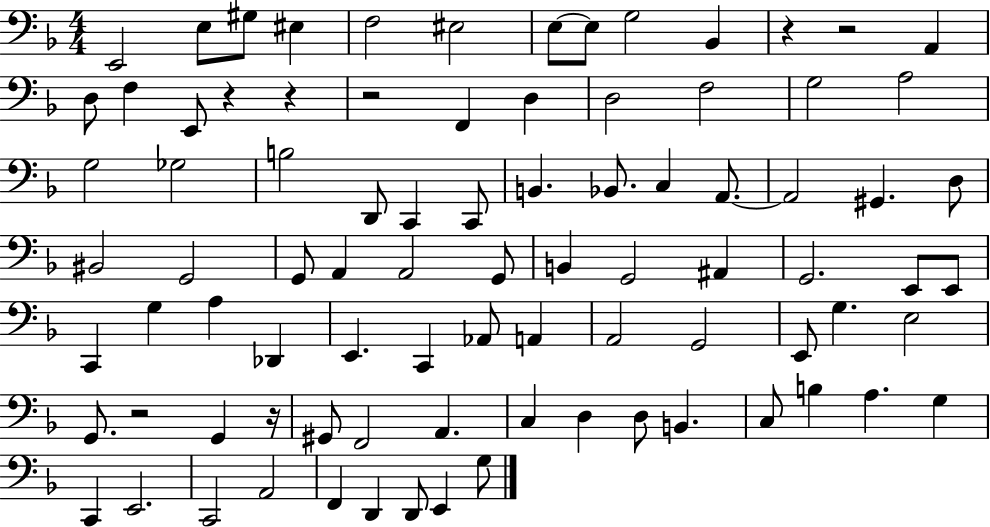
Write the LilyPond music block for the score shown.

{
  \clef bass
  \numericTimeSignature
  \time 4/4
  \key f \major
  e,2 e8 gis8 eis4 | f2 eis2 | e8~ e8 g2 bes,4 | r4 r2 a,4 | \break d8 f4 e,8 r4 r4 | r2 f,4 d4 | d2 f2 | g2 a2 | \break g2 ges2 | b2 d,8 c,4 c,8 | b,4. bes,8. c4 a,8.~ | a,2 gis,4. d8 | \break bis,2 g,2 | g,8 a,4 a,2 g,8 | b,4 g,2 ais,4 | g,2. e,8 e,8 | \break c,4 g4 a4 des,4 | e,4. c,4 aes,8 a,4 | a,2 g,2 | e,8 g4. e2 | \break g,8. r2 g,4 r16 | gis,8 f,2 a,4. | c4 d4 d8 b,4. | c8 b4 a4. g4 | \break c,4 e,2. | c,2 a,2 | f,4 d,4 d,8 e,4 g8 | \bar "|."
}